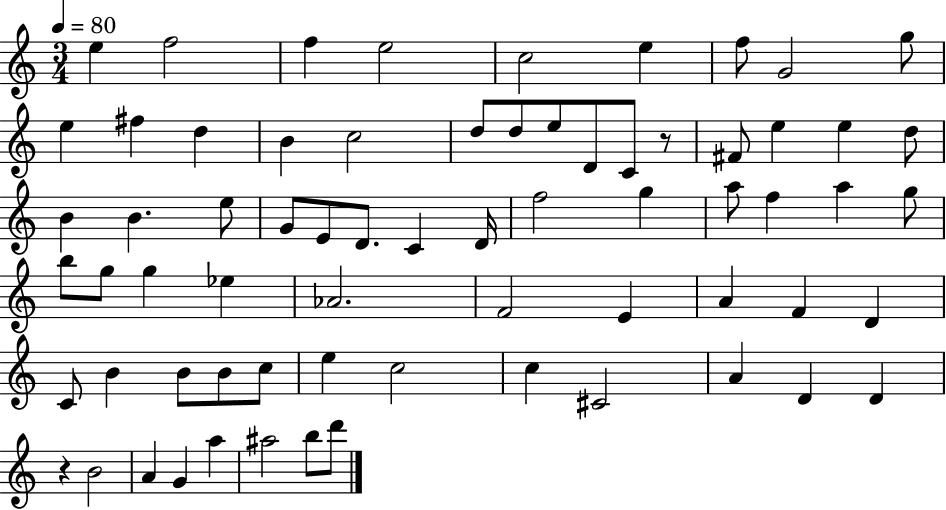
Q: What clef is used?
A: treble